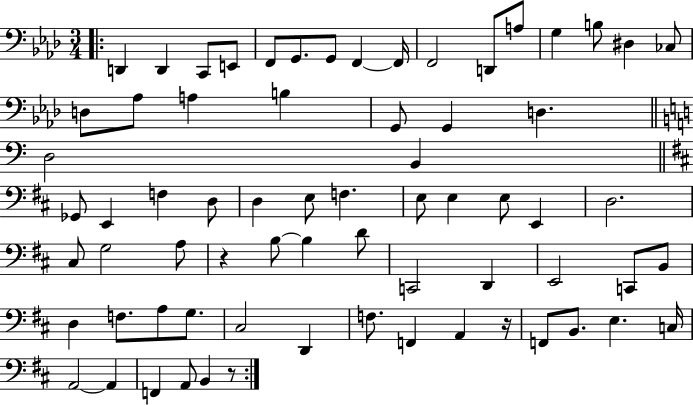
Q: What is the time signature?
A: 3/4